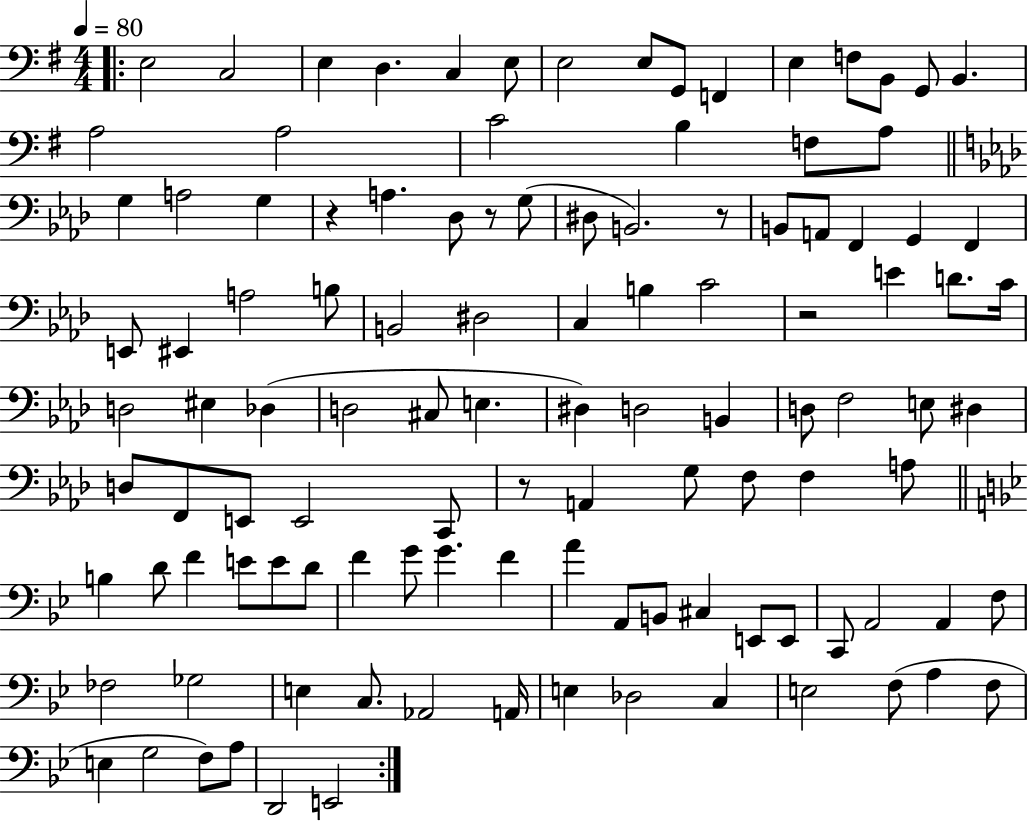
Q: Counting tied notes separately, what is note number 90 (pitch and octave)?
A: Fb3